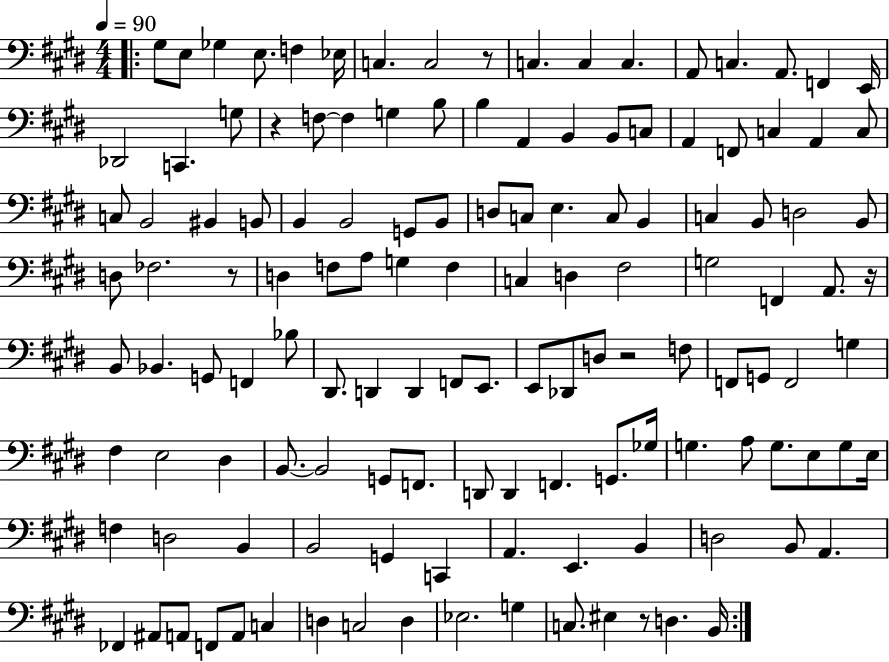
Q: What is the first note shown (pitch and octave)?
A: G#3